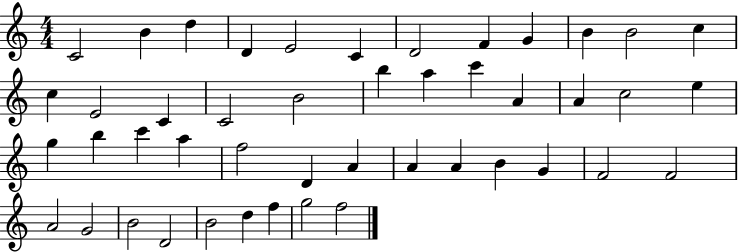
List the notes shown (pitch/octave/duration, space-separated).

C4/h B4/q D5/q D4/q E4/h C4/q D4/h F4/q G4/q B4/q B4/h C5/q C5/q E4/h C4/q C4/h B4/h B5/q A5/q C6/q A4/q A4/q C5/h E5/q G5/q B5/q C6/q A5/q F5/h D4/q A4/q A4/q A4/q B4/q G4/q F4/h F4/h A4/h G4/h B4/h D4/h B4/h D5/q F5/q G5/h F5/h